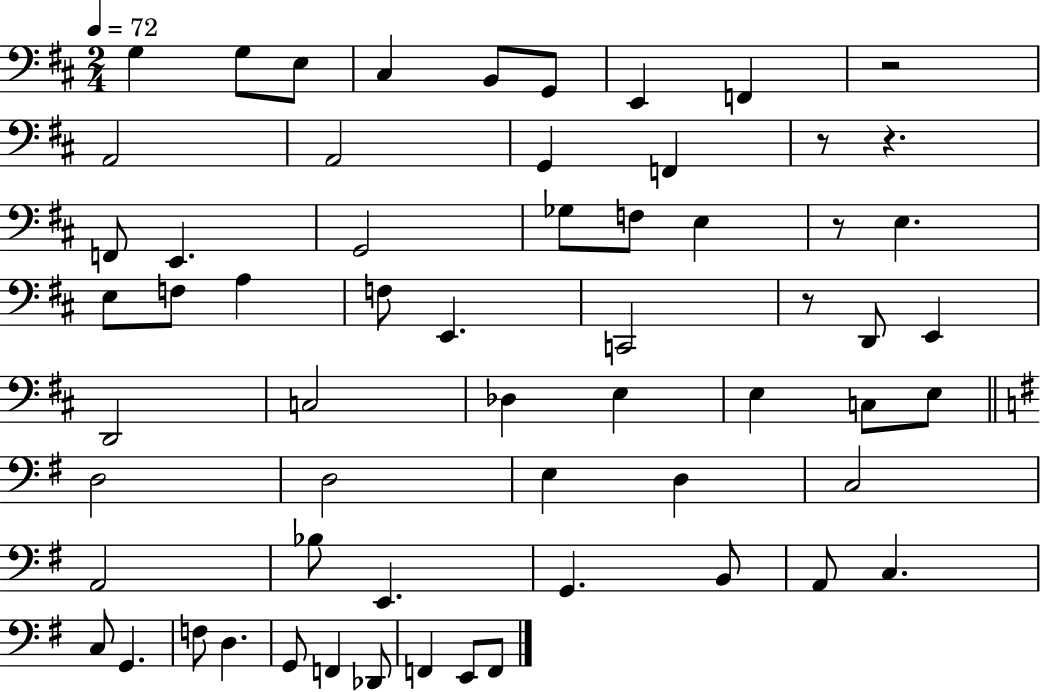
G3/q G3/e E3/e C#3/q B2/e G2/e E2/q F2/q R/h A2/h A2/h G2/q F2/q R/e R/q. F2/e E2/q. G2/h Gb3/e F3/e E3/q R/e E3/q. E3/e F3/e A3/q F3/e E2/q. C2/h R/e D2/e E2/q D2/h C3/h Db3/q E3/q E3/q C3/e E3/e D3/h D3/h E3/q D3/q C3/h A2/h Bb3/e E2/q. G2/q. B2/e A2/e C3/q. C3/e G2/q. F3/e D3/q. G2/e F2/q Db2/e F2/q E2/e F2/e